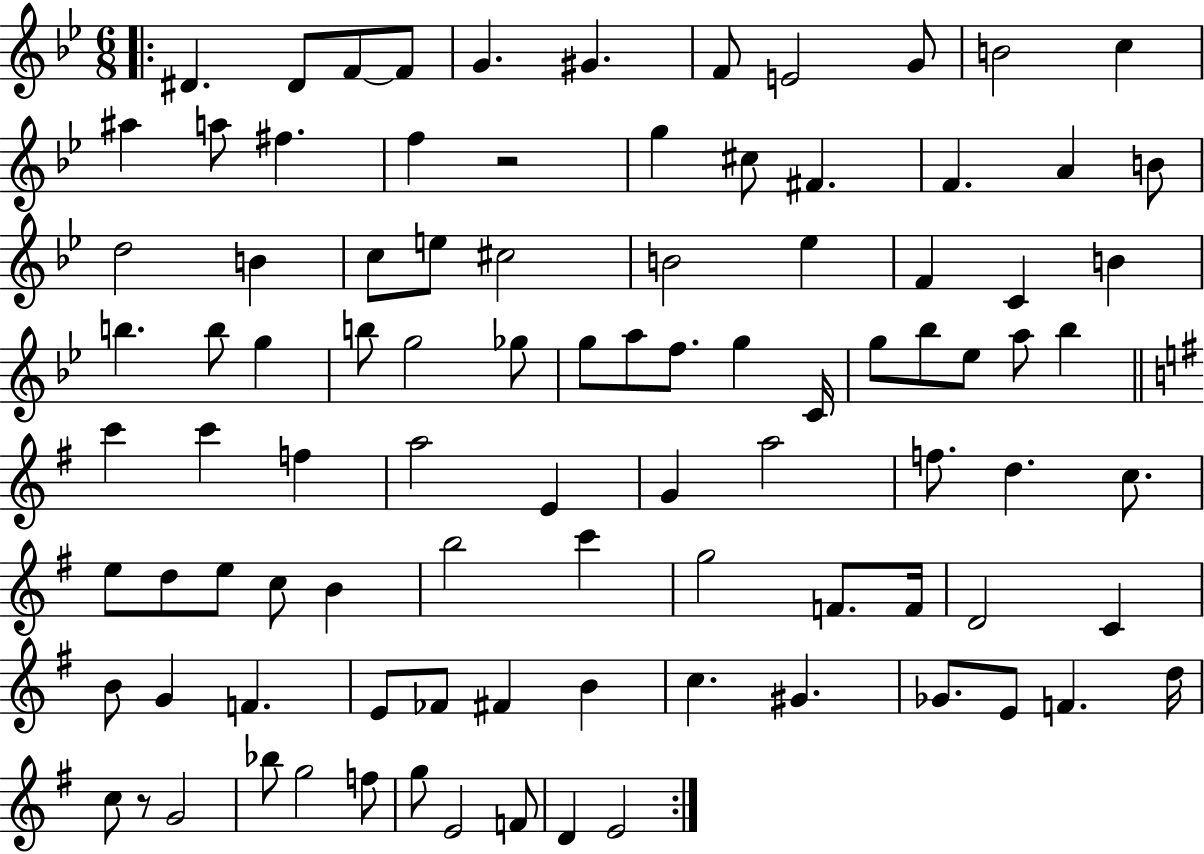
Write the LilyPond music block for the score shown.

{
  \clef treble
  \numericTimeSignature
  \time 6/8
  \key bes \major
  \repeat volta 2 { \bar ".|:" dis'4. dis'8 f'8~ f'8 | g'4. gis'4. | f'8 e'2 g'8 | b'2 c''4 | \break ais''4 a''8 fis''4. | f''4 r2 | g''4 cis''8 fis'4. | f'4. a'4 b'8 | \break d''2 b'4 | c''8 e''8 cis''2 | b'2 ees''4 | f'4 c'4 b'4 | \break b''4. b''8 g''4 | b''8 g''2 ges''8 | g''8 a''8 f''8. g''4 c'16 | g''8 bes''8 ees''8 a''8 bes''4 | \break \bar "||" \break \key e \minor c'''4 c'''4 f''4 | a''2 e'4 | g'4 a''2 | f''8. d''4. c''8. | \break e''8 d''8 e''8 c''8 b'4 | b''2 c'''4 | g''2 f'8. f'16 | d'2 c'4 | \break b'8 g'4 f'4. | e'8 fes'8 fis'4 b'4 | c''4. gis'4. | ges'8. e'8 f'4. d''16 | \break c''8 r8 g'2 | bes''8 g''2 f''8 | g''8 e'2 f'8 | d'4 e'2 | \break }
}